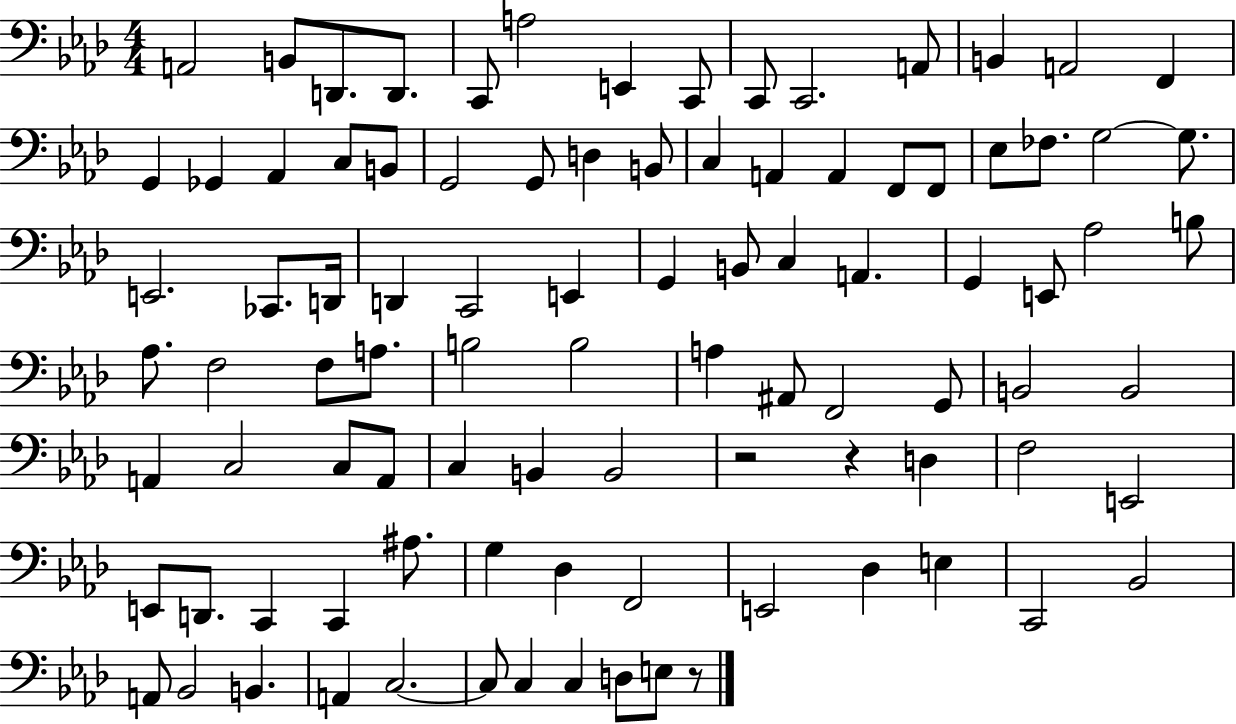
{
  \clef bass
  \numericTimeSignature
  \time 4/4
  \key aes \major
  a,2 b,8 d,8. d,8. | c,8 a2 e,4 c,8 | c,8 c,2. a,8 | b,4 a,2 f,4 | \break g,4 ges,4 aes,4 c8 b,8 | g,2 g,8 d4 b,8 | c4 a,4 a,4 f,8 f,8 | ees8 fes8. g2~ g8. | \break e,2. ces,8. d,16 | d,4 c,2 e,4 | g,4 b,8 c4 a,4. | g,4 e,8 aes2 b8 | \break aes8. f2 f8 a8. | b2 b2 | a4 ais,8 f,2 g,8 | b,2 b,2 | \break a,4 c2 c8 a,8 | c4 b,4 b,2 | r2 r4 d4 | f2 e,2 | \break e,8 d,8. c,4 c,4 ais8. | g4 des4 f,2 | e,2 des4 e4 | c,2 bes,2 | \break a,8 bes,2 b,4. | a,4 c2.~ | c8 c4 c4 d8 e8 r8 | \bar "|."
}